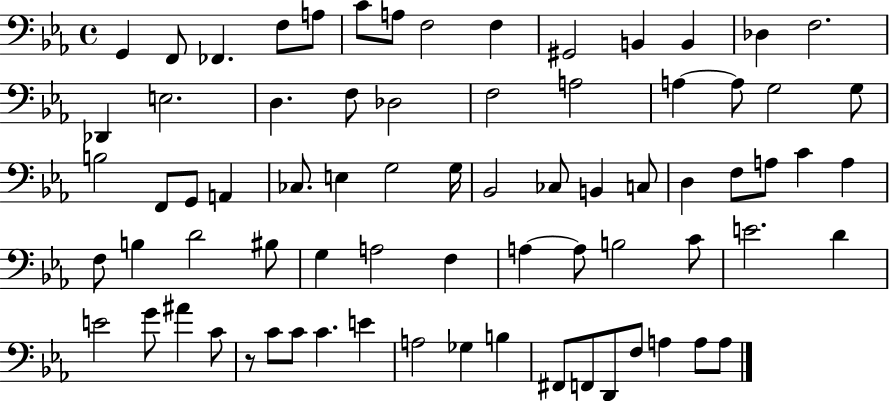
{
  \clef bass
  \time 4/4
  \defaultTimeSignature
  \key ees \major
  g,4 f,8 fes,4. f8 a8 | c'8 a8 f2 f4 | gis,2 b,4 b,4 | des4 f2. | \break des,4 e2. | d4. f8 des2 | f2 a2 | a4~ a8 g2 g8 | \break b2 f,8 g,8 a,4 | ces8. e4 g2 g16 | bes,2 ces8 b,4 c8 | d4 f8 a8 c'4 a4 | \break f8 b4 d'2 bis8 | g4 a2 f4 | a4~ a8 b2 c'8 | e'2. d'4 | \break e'2 g'8 ais'4 c'8 | r8 c'8 c'8 c'4. e'4 | a2 ges4 b4 | fis,8 f,8 d,8 f8 a4 a8 a8 | \break \bar "|."
}